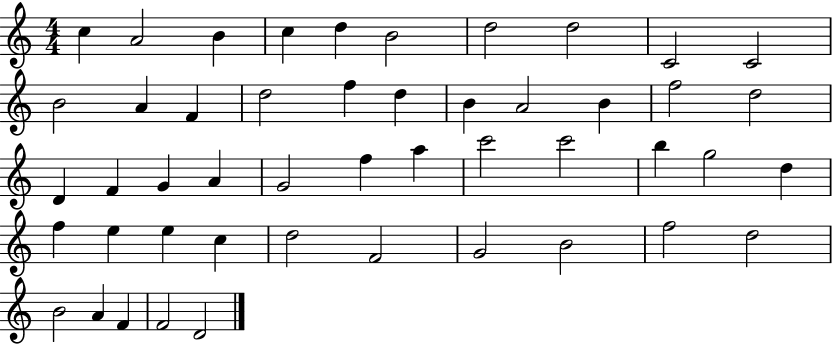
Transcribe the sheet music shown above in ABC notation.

X:1
T:
M:4/4
L:1/8
K:C
c2 A4 B2 | c2 d2 B4 | d4 d4 | C4 C4 |
B4 A2 F2 | d4 f2 d2 | B2 A4 B2 | f4 d4 |
D2 F2 G2 A2 | G4 f2 a2 | c'4 c'4 | b2 g4 d2 |
f2 e2 e2 c2 | d4 F4 | G4 B4 | f4 d4 |
B4 A2 F2 | F4 D4 |]